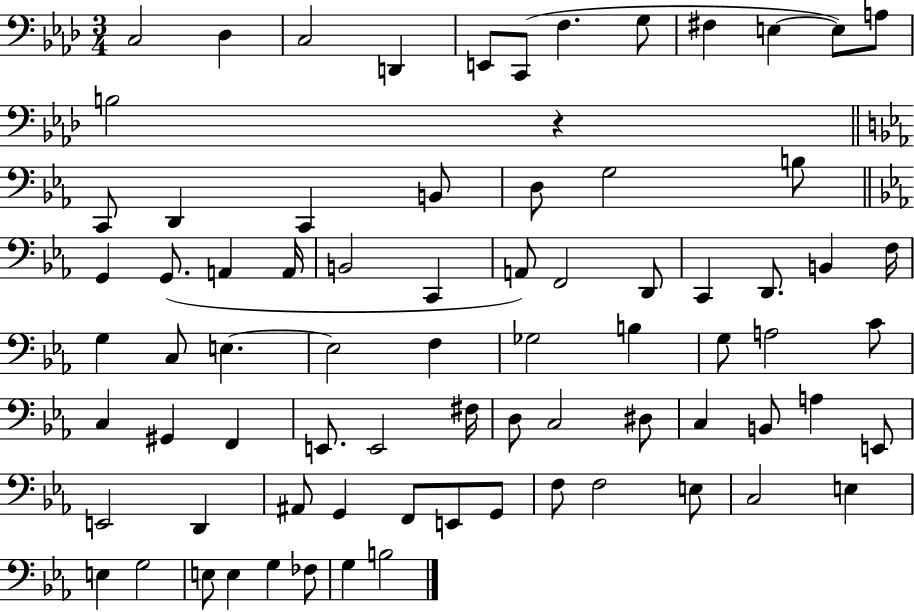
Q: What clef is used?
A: bass